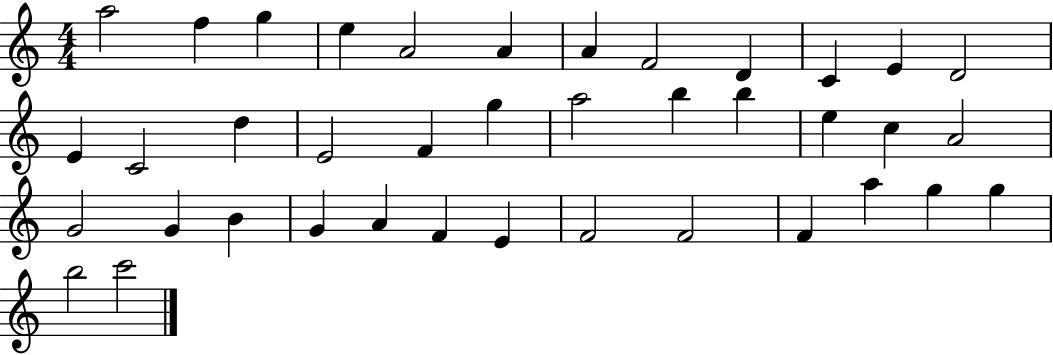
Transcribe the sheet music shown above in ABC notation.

X:1
T:
M:4/4
L:1/8
K:C
a4 f2 g2 | e2 A4 A2 | A2 F4 D2 | C2 E2 D4 |
E2 C4 d2 | E4 F2 g2 | a4 b2 b2 | e2 c2 A4 |
G4 G2 B2 | G2 A2 F2 E2 | F4 F4 | F2 a2 g2 g2 |
b4 c'4 |]